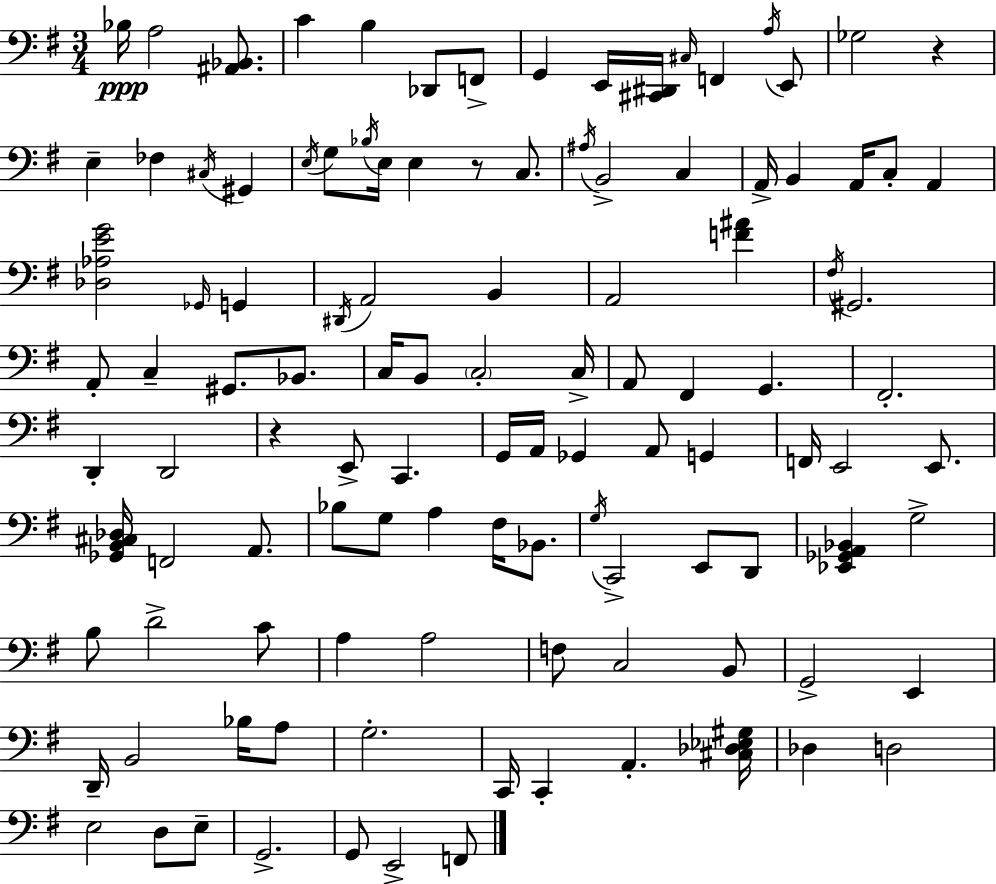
Bb3/s A3/h [A#2,Bb2]/e. C4/q B3/q Db2/e F2/e G2/q E2/s [C#2,D#2]/s {C#3/s} F2/q {A3/s} E2/e Gb3/h R/q E3/q Fb3/q {C#3/s} G#2/q {E3/s} G3/e {Bb3/s} E3/s E3/q R/e C3/e. {A#3/s} B2/h C3/q A2/s B2/q A2/s C3/e A2/q [Db3,Ab3,E4,G4]/h {Gb2/s} G2/q {D#2/s} A2/h B2/q A2/h [F4,A#4]/q {F#3/s} G#2/h. A2/e C3/q G#2/e. Bb2/e. C3/s B2/e C3/h C3/s A2/e F#2/q G2/q. F#2/h. D2/q D2/h R/q E2/e C2/q. G2/s A2/s Gb2/q A2/e G2/q F2/s E2/h E2/e. [Gb2,B2,C#3,Db3]/s F2/h A2/e. Bb3/e G3/e A3/q F#3/s Bb2/e. {G3/s} C2/h E2/e D2/e [Eb2,Gb2,A2,Bb2]/q G3/h B3/e D4/h C4/e A3/q A3/h F3/e C3/h B2/e G2/h E2/q D2/s B2/h Bb3/s A3/e G3/h. C2/s C2/q A2/q. [C#3,Db3,Eb3,G#3]/s Db3/q D3/h E3/h D3/e E3/e G2/h. G2/e E2/h F2/e